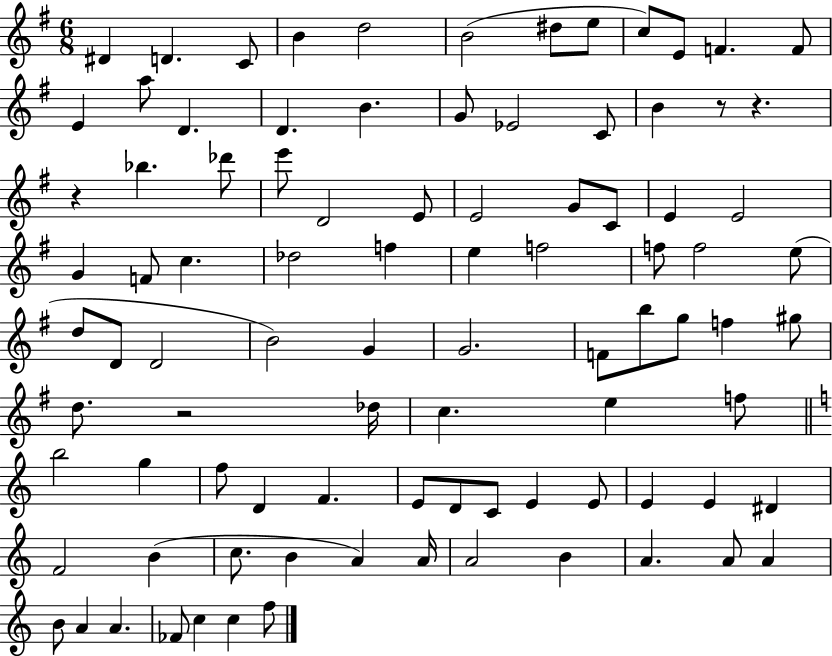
{
  \clef treble
  \numericTimeSignature
  \time 6/8
  \key g \major
  dis'4 d'4. c'8 | b'4 d''2 | b'2( dis''8 e''8 | c''8) e'8 f'4. f'8 | \break e'4 a''8 d'4. | d'4. b'4. | g'8 ees'2 c'8 | b'4 r8 r4. | \break r4 bes''4. des'''8 | e'''8 d'2 e'8 | e'2 g'8 c'8 | e'4 e'2 | \break g'4 f'8 c''4. | des''2 f''4 | e''4 f''2 | f''8 f''2 e''8( | \break d''8 d'8 d'2 | b'2) g'4 | g'2. | f'8 b''8 g''8 f''4 gis''8 | \break d''8. r2 des''16 | c''4. e''4 f''8 | \bar "||" \break \key c \major b''2 g''4 | f''8 d'4 f'4. | e'8 d'8 c'8 e'4 e'8 | e'4 e'4 dis'4 | \break f'2 b'4( | c''8. b'4 a'4) a'16 | a'2 b'4 | a'4. a'8 a'4 | \break b'8 a'4 a'4. | fes'8 c''4 c''4 f''8 | \bar "|."
}